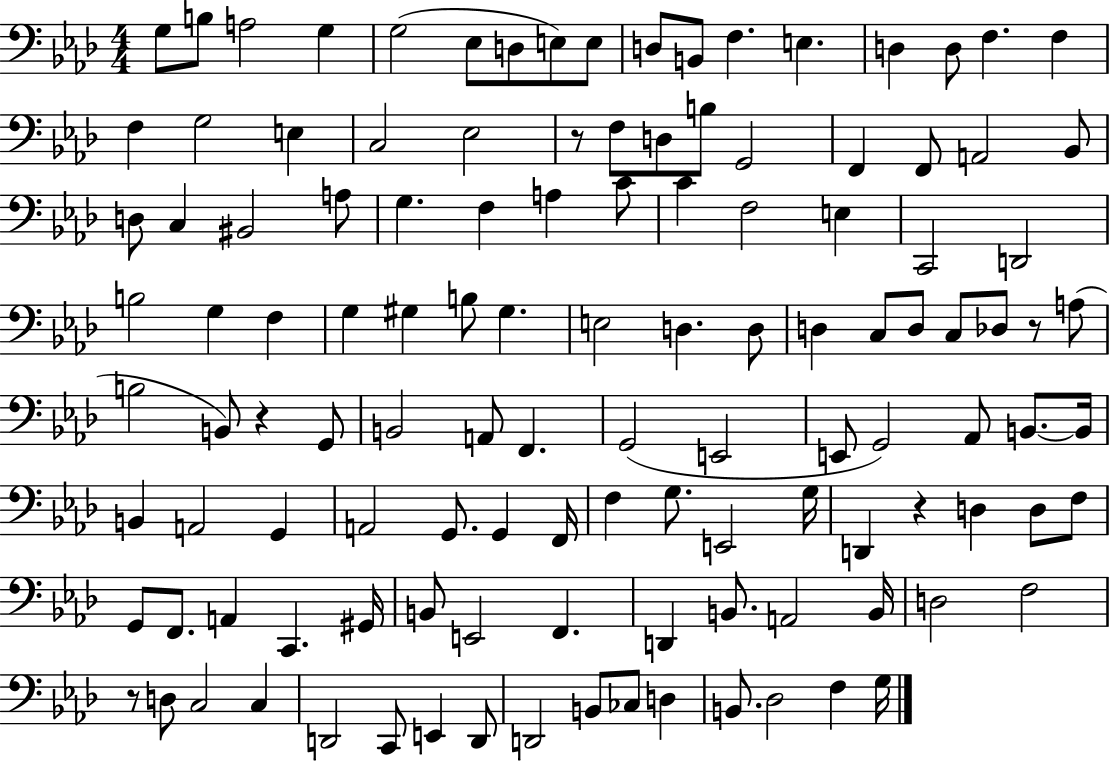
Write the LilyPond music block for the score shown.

{
  \clef bass
  \numericTimeSignature
  \time 4/4
  \key aes \major
  g8 b8 a2 g4 | g2( ees8 d8 e8) e8 | d8 b,8 f4. e4. | d4 d8 f4. f4 | \break f4 g2 e4 | c2 ees2 | r8 f8 d8 b8 g,2 | f,4 f,8 a,2 bes,8 | \break d8 c4 bis,2 a8 | g4. f4 a4 c'8 | c'4 f2 e4 | c,2 d,2 | \break b2 g4 f4 | g4 gis4 b8 gis4. | e2 d4. d8 | d4 c8 d8 c8 des8 r8 a8( | \break b2 b,8) r4 g,8 | b,2 a,8 f,4. | g,2( e,2 | e,8 g,2) aes,8 b,8.~ b,16 | \break b,4 a,2 g,4 | a,2 g,8. g,4 f,16 | f4 g8. e,2 g16 | d,4 r4 d4 d8 f8 | \break g,8 f,8. a,4 c,4. gis,16 | b,8 e,2 f,4. | d,4 b,8. a,2 b,16 | d2 f2 | \break r8 d8 c2 c4 | d,2 c,8 e,4 d,8 | d,2 b,8 ces8 d4 | b,8. des2 f4 g16 | \break \bar "|."
}